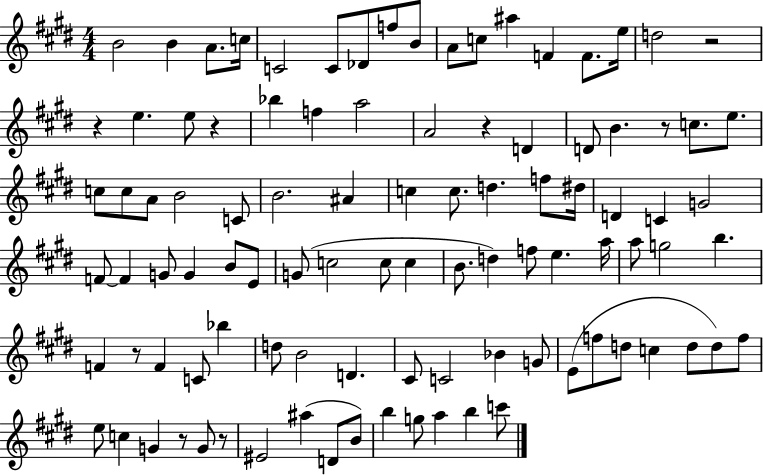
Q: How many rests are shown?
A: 8